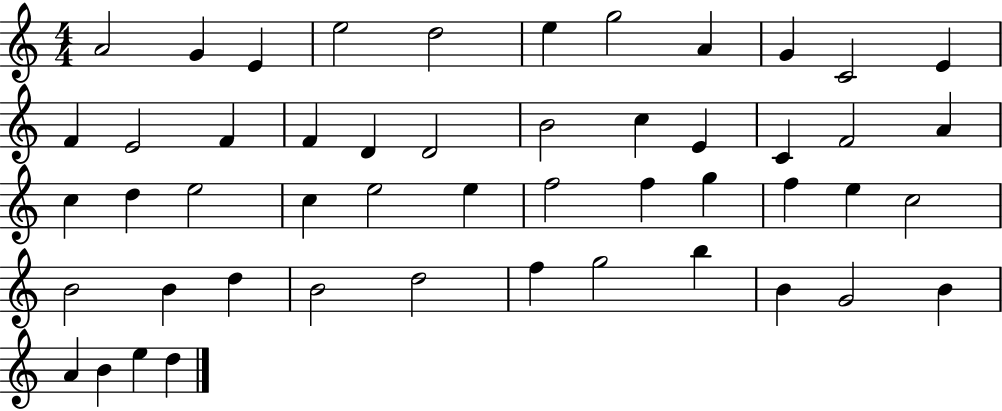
A4/h G4/q E4/q E5/h D5/h E5/q G5/h A4/q G4/q C4/h E4/q F4/q E4/h F4/q F4/q D4/q D4/h B4/h C5/q E4/q C4/q F4/h A4/q C5/q D5/q E5/h C5/q E5/h E5/q F5/h F5/q G5/q F5/q E5/q C5/h B4/h B4/q D5/q B4/h D5/h F5/q G5/h B5/q B4/q G4/h B4/q A4/q B4/q E5/q D5/q